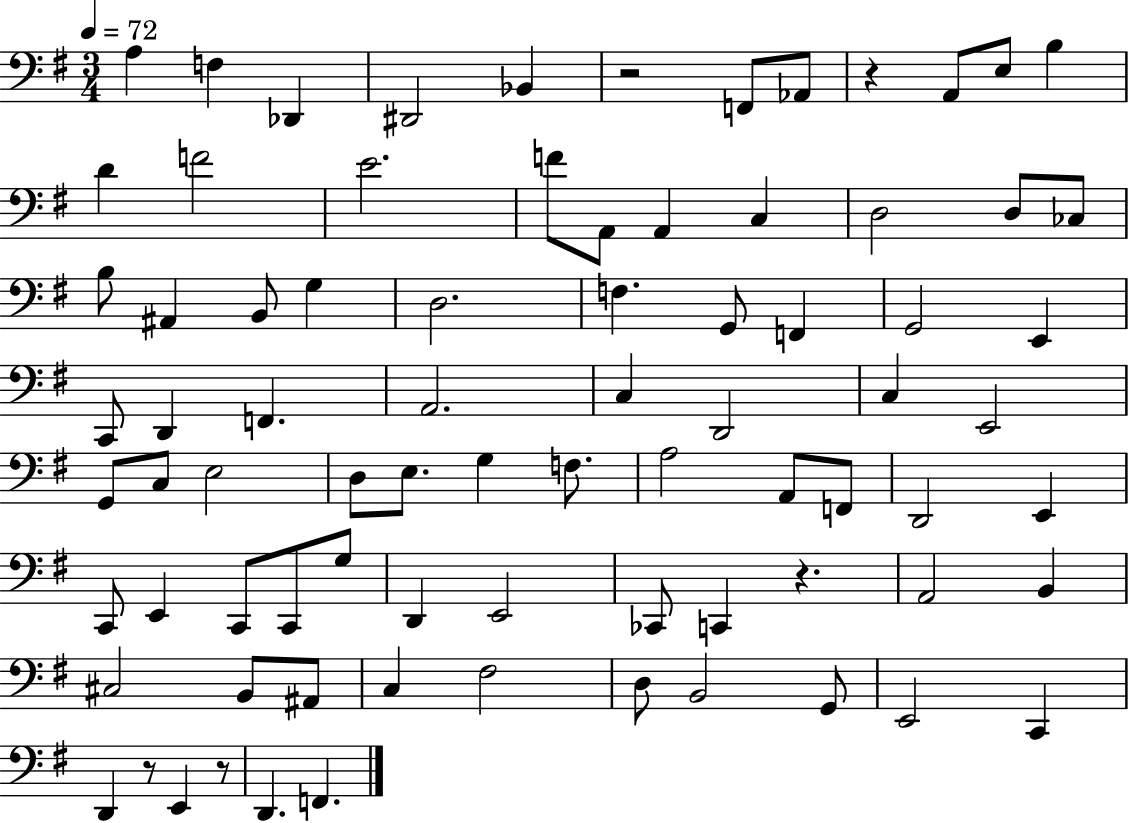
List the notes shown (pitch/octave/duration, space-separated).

A3/q F3/q Db2/q D#2/h Bb2/q R/h F2/e Ab2/e R/q A2/e E3/e B3/q D4/q F4/h E4/h. F4/e A2/e A2/q C3/q D3/h D3/e Cb3/e B3/e A#2/q B2/e G3/q D3/h. F3/q. G2/e F2/q G2/h E2/q C2/e D2/q F2/q. A2/h. C3/q D2/h C3/q E2/h G2/e C3/e E3/h D3/e E3/e. G3/q F3/e. A3/h A2/e F2/e D2/h E2/q C2/e E2/q C2/e C2/e G3/e D2/q E2/h Cb2/e C2/q R/q. A2/h B2/q C#3/h B2/e A#2/e C3/q F#3/h D3/e B2/h G2/e E2/h C2/q D2/q R/e E2/q R/e D2/q. F2/q.